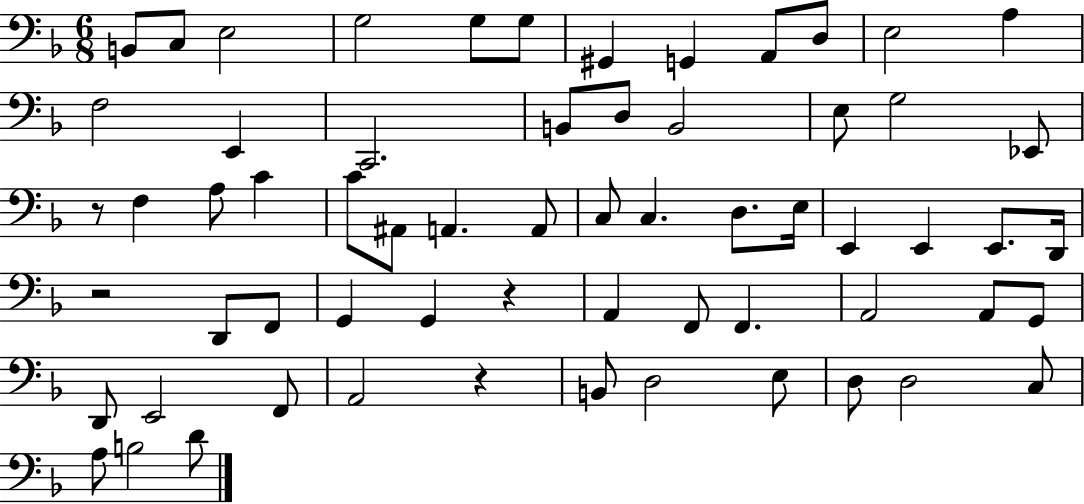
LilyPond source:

{
  \clef bass
  \numericTimeSignature
  \time 6/8
  \key f \major
  b,8 c8 e2 | g2 g8 g8 | gis,4 g,4 a,8 d8 | e2 a4 | \break f2 e,4 | c,2. | b,8 d8 b,2 | e8 g2 ees,8 | \break r8 f4 a8 c'4 | c'8 ais,8 a,4. a,8 | c8 c4. d8. e16 | e,4 e,4 e,8. d,16 | \break r2 d,8 f,8 | g,4 g,4 r4 | a,4 f,8 f,4. | a,2 a,8 g,8 | \break d,8 e,2 f,8 | a,2 r4 | b,8 d2 e8 | d8 d2 c8 | \break a8 b2 d'8 | \bar "|."
}